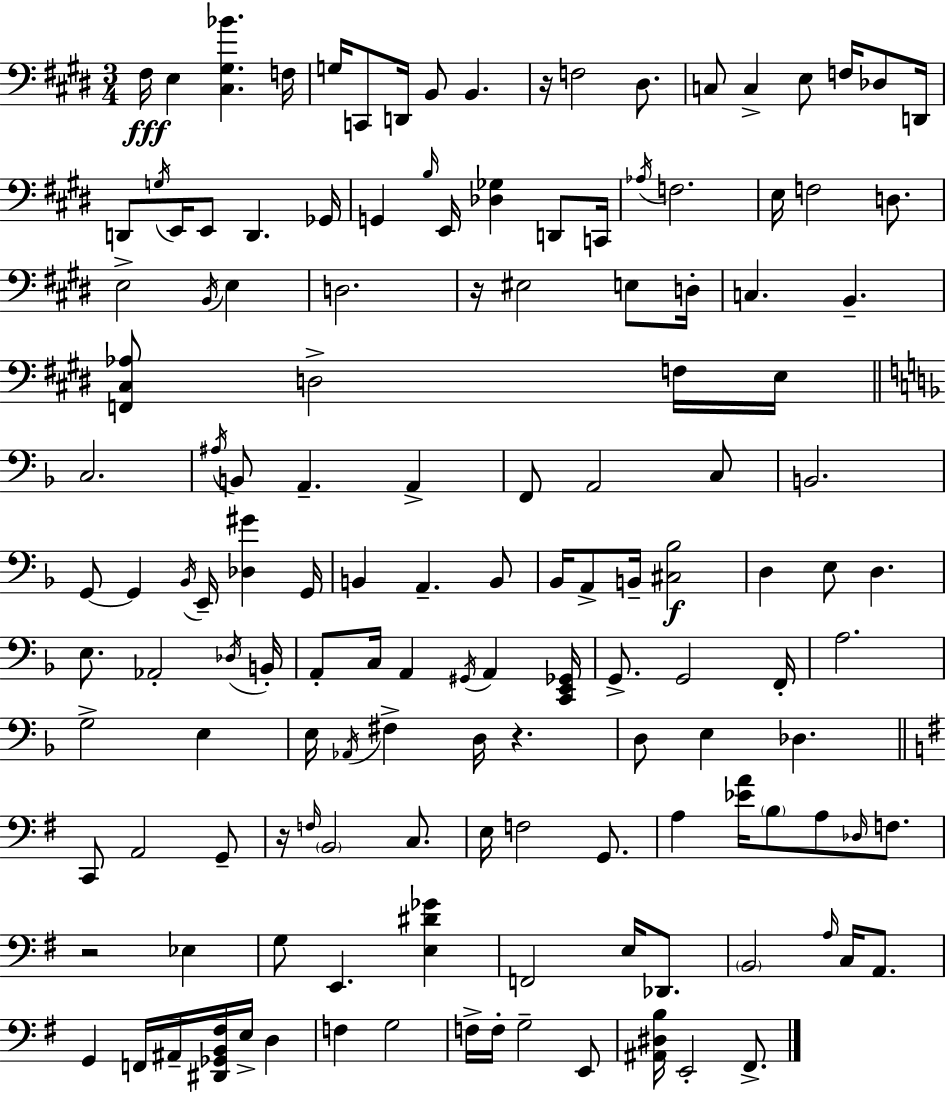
X:1
T:
M:3/4
L:1/8
K:E clef=bass
!fff!F,/2 E,2 [C,G,_B]3 =F,/2 | =G,/2 =C,, =D,,/2 B,, B,,3 | z/2 =F,4 D,3/2 | =C, !accent!=C,2 E, =F,/2 _D, =D,,/2 |
=D,, {/=G,/2} E,,/2 E,, =D,,3 _G,,/2 | =G,,2 {B,/2} E,,/2 [_D,_G,]2 =D,, =C,,/2 | {/_A,/2} =F,6 | E,/2 =F,4 =D,3/2 |
!accent!E,4 {/B,,/2} E,2 | =D,6 | z/2 ^E,4 =E, .=D,/2 | =C,3 !tenuto!B,,3 |
[=F,,C,_A,] !accent!=D,4 =F,/2 E,/2 ||
K:F clef=bass
C,6 | {/^A,/2} =B,, !tenuto!=A,,3 !accent!=A,,2 | F,, A,,4 C, | =B,,6 |
G,,- G,,2 {/B,,/2} !tenuto!E,,/2 [_D,^G]2 =G,,/2 | =B,,2 !tenuto!A,,3 =B,, | B,,/2 !accent!A,, !tenuto!=B,,/2 !f![^C,_B,]4 | D,2 E, D,3 |
E,3/2 ._A,,4 {/_D,/2} .=B,,/2 | .A,, C,/2 A,,2 {/^G,,/2} A,,2 [C,,E,,_G,,]/2 | !accent!G,,3/2 G,,4 .F,,/2 | A,6 |
!accent!G,4 E,2 | E,/2 {/_A,,/2} !accent!^F,2 D,/2 z3 | D, E,2 _D,3 ||
K:G clef=bass
C,, A,,4 !tenuto!G,, | z/2 {=F,/2} B,,4 C,3/2 | E,/2 =F,4 G,,3/2 | A,2 [_EA]/2 B, A, {_D,/2} =F,3/2 |
z4 _E,2 | G, E,,3 [E,^D_G]2 | =F,,4 E,/2 _D,,3/2 | B,,4 {A,/2} C,/2 A,,3/2 |
G,,2 =F,,/2 !tenuto!^A,,/2 [^D,,_G,,B,,^F,]/2 !accent!E,/2 =D,2 | =F,2 G,4 | !accent!=F,/2 .=F,/2 !tenuto!G,4 E,, | [^A,,^D,B,]/2 .E,,4 !accent!F,,3/2 |]